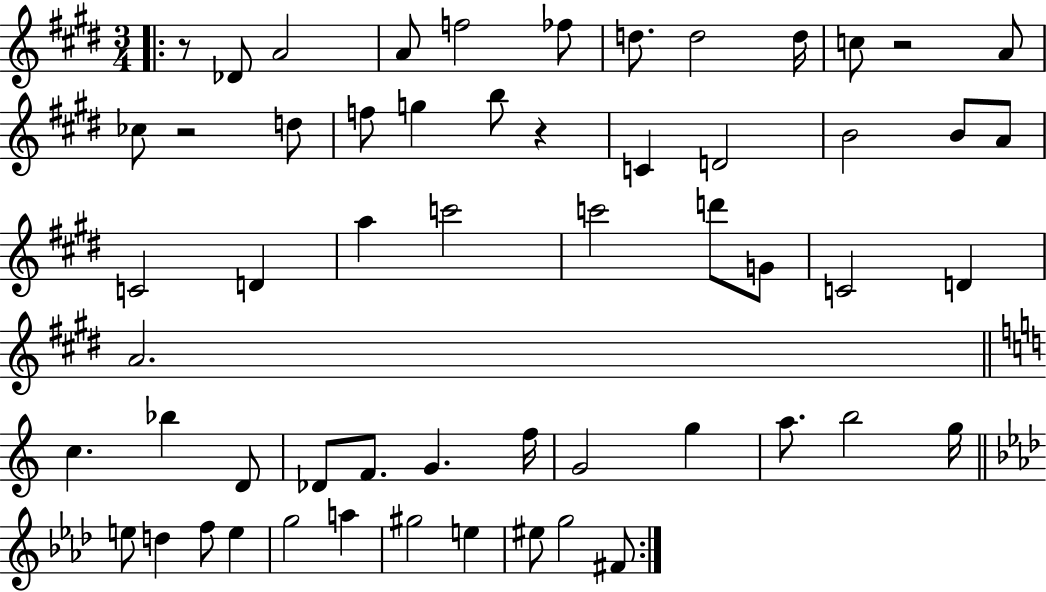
R/e Db4/e A4/h A4/e F5/h Fb5/e D5/e. D5/h D5/s C5/e R/h A4/e Cb5/e R/h D5/e F5/e G5/q B5/e R/q C4/q D4/h B4/h B4/e A4/e C4/h D4/q A5/q C6/h C6/h D6/e G4/e C4/h D4/q A4/h. C5/q. Bb5/q D4/e Db4/e F4/e. G4/q. F5/s G4/h G5/q A5/e. B5/h G5/s E5/e D5/q F5/e E5/q G5/h A5/q G#5/h E5/q E#5/e G5/h F#4/e